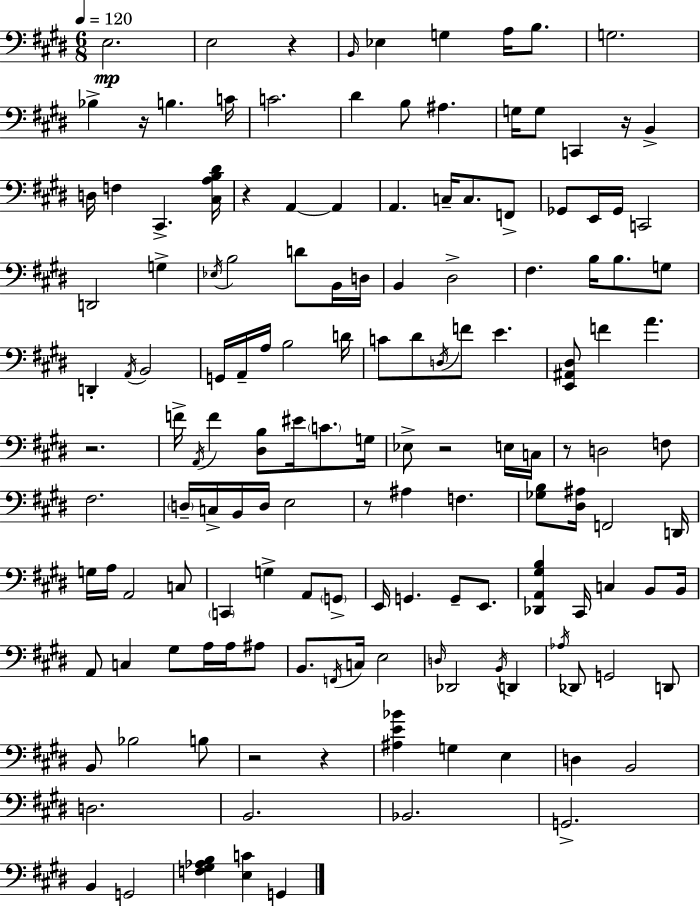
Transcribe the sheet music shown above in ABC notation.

X:1
T:
M:6/8
L:1/8
Q:1/4=120
K:E clef=bass
!mp!E,6 | E,4 z2 | {B,,/2} _E,2 =G,2 A,/2 B,3/2 | =G,6 |
!accent!_B,2 z/2 =B,3 =C/2 | =C6 | D2 B, ^A,3 | =G,/2 =G, =C,,2 z/2 !accent!B,,2 |
=D,/2 =F,2 !accent!C,,3 [C,A,B,^D]/2 | z2 A,,2- A,,2 | A,,3 !tenuto!=C,/2 =C,3/2 !accent!=F,, | _G,, E,,/2 _G,,/2 =C,,4 |
=D,,4 !accent!=G,2 | {/_E,/2} B,4 =D B,,/2 =D,/2 | B,,2 !accent!D,4 | F,3 B,/2 B,3/2 =G, |
.=D,,2 {/A,,/2} B,,4 | =G,,/2 !tenuto!A,,/2 A,/2 B,4 =D/2 | =C D {/=D,/2} =F E3 | [E,,^A,,D,] =F2 =A3 |
z6 | !accent!=F/2 {/A,,/2} =F2 [D,B,] ^E/2 =C3/2 =G,/2 | !accent!_E, z4 =E,/2 =C,/2 | z =D,4 =F, |
F,6 | !tenuto!=D,/2 !accent!=C,/2 B,,/2 =D,/2 E,4 | z ^A,2 =F,3 | [_G,B,] [D,^A,]/2 =F,,4 =D,,/2 |
=G,/2 A,/2 A,,4 =C, | =C,,2 !accent!=G,2 A,, !accent!=G,, | E,,/2 =G,,3 !tenuto!=G,, E,,3/2 | [_D,,A,,G,B,]2 C,,/2 =C,2 B,, B,,/2 |
A,, =C,2 G, A,/2 A,/2 ^A, | B,,3/2 {/=F,,/2} =C,/2 E,4 | {=D,/2} _D,,4 {/B,,/2} =D,,2 | {/_A,/2} _D,, =G,,4 =D,, |
B,, _B,4 =B, | z4 z2 | [^A,E_B]2 =G,2 E,2 | =D,2 B,,4 |
=D,6 | B,,6 | _B,,6 | !accent!=G,,6 |
B,,2 =G,,4 | [=F,G,_A,B,]2 [E,=C]2 =G,,2 |]